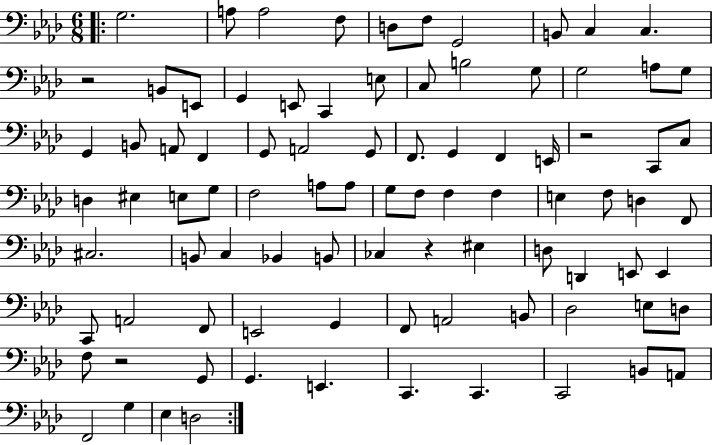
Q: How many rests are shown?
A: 4